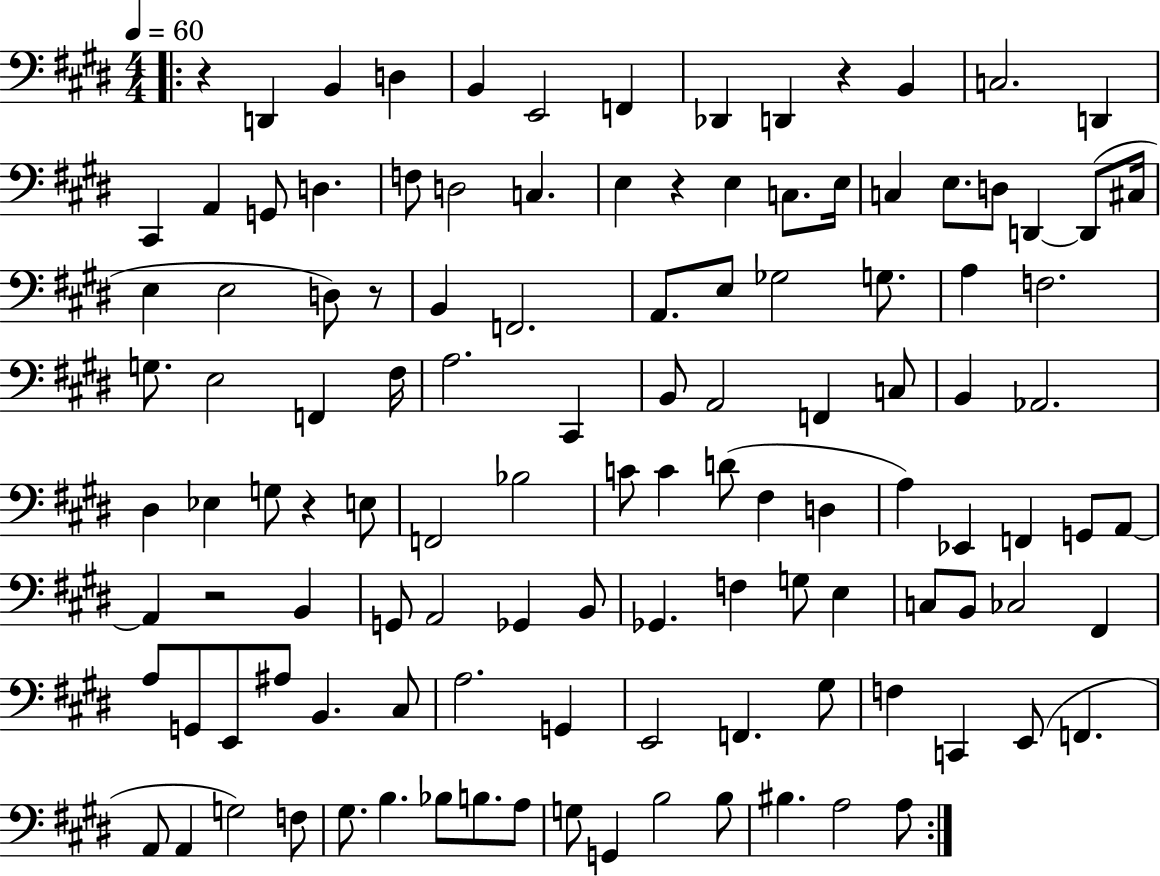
R/q D2/q B2/q D3/q B2/q E2/h F2/q Db2/q D2/q R/q B2/q C3/h. D2/q C#2/q A2/q G2/e D3/q. F3/e D3/h C3/q. E3/q R/q E3/q C3/e. E3/s C3/q E3/e. D3/e D2/q D2/e C#3/s E3/q E3/h D3/e R/e B2/q F2/h. A2/e. E3/e Gb3/h G3/e. A3/q F3/h. G3/e. E3/h F2/q F#3/s A3/h. C#2/q B2/e A2/h F2/q C3/e B2/q Ab2/h. D#3/q Eb3/q G3/e R/q E3/e F2/h Bb3/h C4/e C4/q D4/e F#3/q D3/q A3/q Eb2/q F2/q G2/e A2/e A2/q R/h B2/q G2/e A2/h Gb2/q B2/e Gb2/q. F3/q G3/e E3/q C3/e B2/e Cb3/h F#2/q A3/e G2/e E2/e A#3/e B2/q. C#3/e A3/h. G2/q E2/h F2/q. G#3/e F3/q C2/q E2/e F2/q. A2/e A2/q G3/h F3/e G#3/e. B3/q. Bb3/e B3/e. A3/e G3/e G2/q B3/h B3/e B#3/q. A3/h A3/e